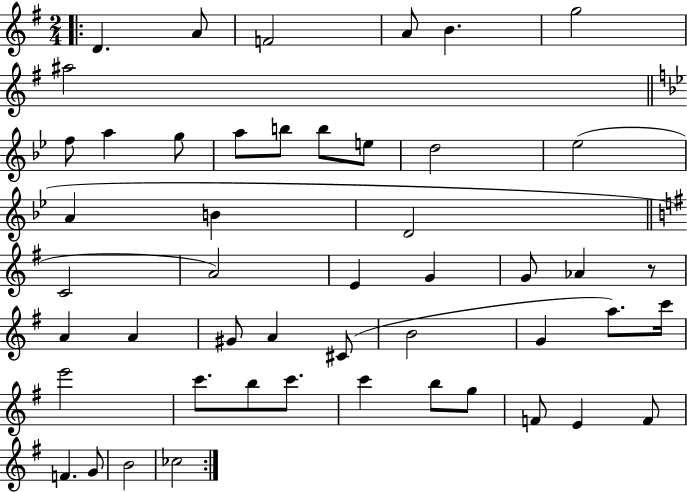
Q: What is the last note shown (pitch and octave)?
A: Cb5